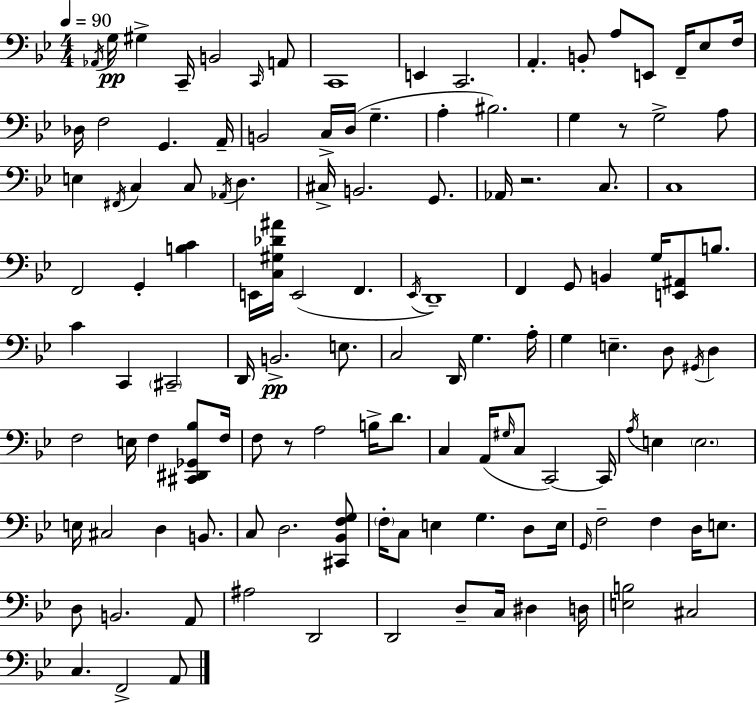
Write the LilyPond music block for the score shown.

{
  \clef bass
  \numericTimeSignature
  \time 4/4
  \key g \minor
  \tempo 4 = 90
  \acciaccatura { aes,16 }\pp g16 gis4-> c,16-- b,2 \grace { c,16 } a,8 | c,1 | e,4 c,2. | a,4.-. b,8-. a8 e,8 f,16-- ees8 f16 | \break des16 f2 g,4. a,16-- | b,2 c16-> d16( g4.-- | a4-. bis2.) | g4 r8 g2-> a8 | \break e4 \acciaccatura { fis,16 } c4 c8 \acciaccatura { aes,16 } d4. | cis16-> b,2. g,8. | aes,16 r2. c8. | c1 | \break f,2 g,4-. <b c'>4 | e,16 <c gis des' ais'>16 e,2( f,4. | \acciaccatura { ees,16 } d,1--) | f,4 g,8 b,4 g16 <e, ais,>8 b8. | \break c'4 c,4 \parenthesize cis,2-- | d,16 b,2.->\pp e8. | c2 d,16 g4. a16-. | g4 e4.-- d8 \acciaccatura { gis,16 } d4 | \break f2 e16 f4 <cis, dis, ges, bes>8 f16 | f8 r8 a2 b16-> d'8. | c4 a,16( \grace { gis16 } c8 c,2~) c,16 | \acciaccatura { a16 } e4 \parenthesize e2. | \break e16 cis2 d4 b,8. | c8 d2. <cis, bes, f g>8 | \parenthesize f16-. c8 e4 g4. d8 e16 | \grace { g,16 } f2-- f4 d16 e8. | \break d8 b,2. a,8 | ais2 d,2 | d,2 d8-- c16 dis4 d16 | <e b>2 cis2 | \break c4. f,2-> a,8 | \bar "|."
}